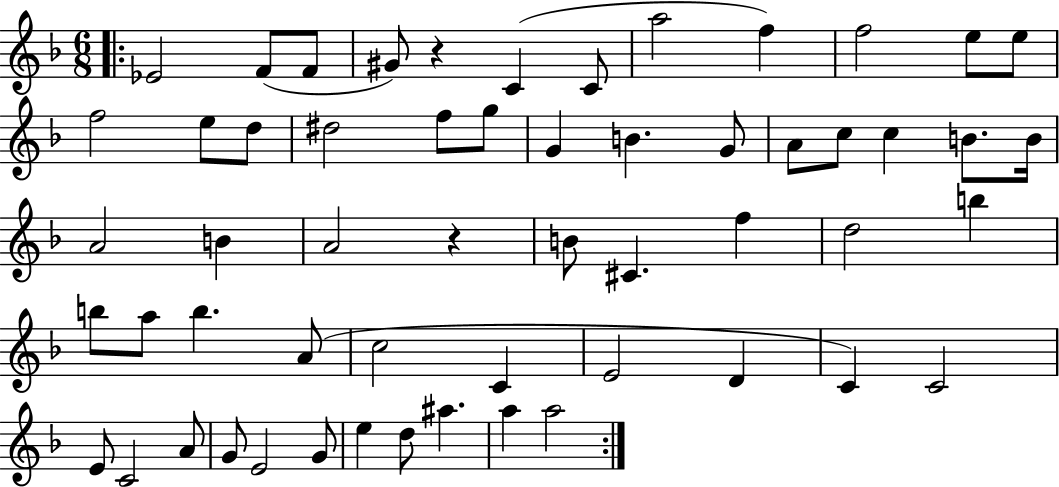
{
  \clef treble
  \numericTimeSignature
  \time 6/8
  \key f \major
  \repeat volta 2 { \bar ".|:" ees'2 f'8( f'8 | gis'8) r4 c'4( c'8 | a''2 f''4) | f''2 e''8 e''8 | \break f''2 e''8 d''8 | dis''2 f''8 g''8 | g'4 b'4. g'8 | a'8 c''8 c''4 b'8. b'16 | \break a'2 b'4 | a'2 r4 | b'8 cis'4. f''4 | d''2 b''4 | \break b''8 a''8 b''4. a'8( | c''2 c'4 | e'2 d'4 | c'4) c'2 | \break e'8 c'2 a'8 | g'8 e'2 g'8 | e''4 d''8 ais''4. | a''4 a''2 | \break }
}